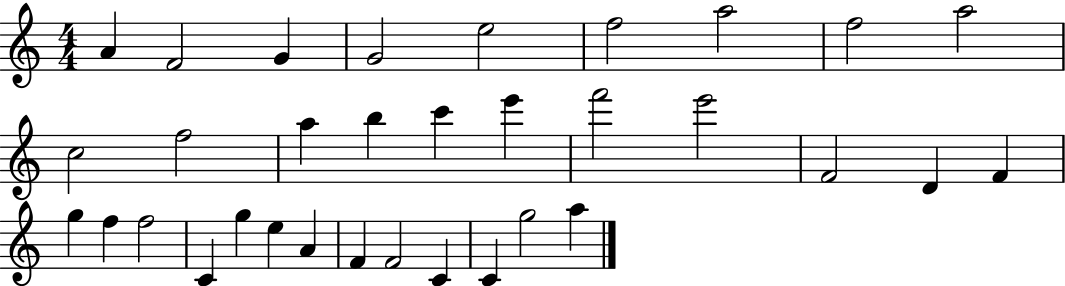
{
  \clef treble
  \numericTimeSignature
  \time 4/4
  \key c \major
  a'4 f'2 g'4 | g'2 e''2 | f''2 a''2 | f''2 a''2 | \break c''2 f''2 | a''4 b''4 c'''4 e'''4 | f'''2 e'''2 | f'2 d'4 f'4 | \break g''4 f''4 f''2 | c'4 g''4 e''4 a'4 | f'4 f'2 c'4 | c'4 g''2 a''4 | \break \bar "|."
}